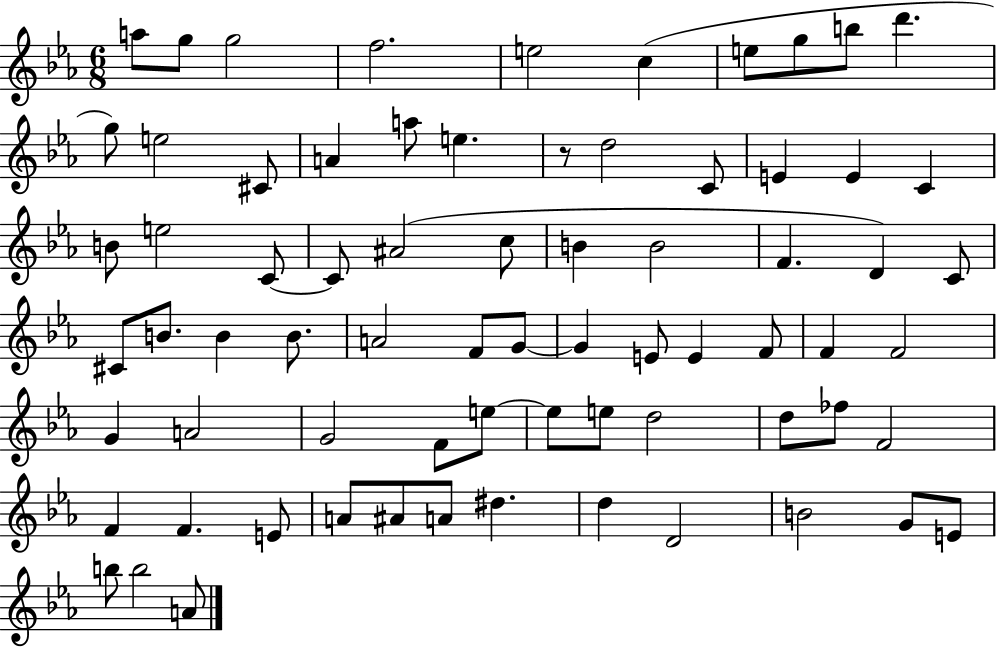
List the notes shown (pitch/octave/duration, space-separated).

A5/e G5/e G5/h F5/h. E5/h C5/q E5/e G5/e B5/e D6/q. G5/e E5/h C#4/e A4/q A5/e E5/q. R/e D5/h C4/e E4/q E4/q C4/q B4/e E5/h C4/e C4/e A#4/h C5/e B4/q B4/h F4/q. D4/q C4/e C#4/e B4/e. B4/q B4/e. A4/h F4/e G4/e G4/q E4/e E4/q F4/e F4/q F4/h G4/q A4/h G4/h F4/e E5/e E5/e E5/e D5/h D5/e Fb5/e F4/h F4/q F4/q. E4/e A4/e A#4/e A4/e D#5/q. D5/q D4/h B4/h G4/e E4/e B5/e B5/h A4/e